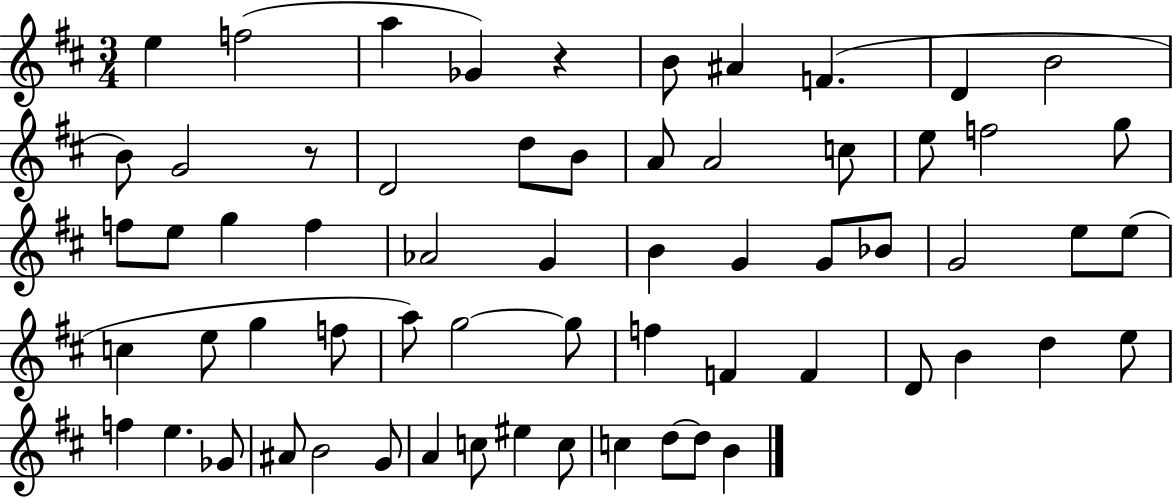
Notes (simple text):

E5/q F5/h A5/q Gb4/q R/q B4/e A#4/q F4/q. D4/q B4/h B4/e G4/h R/e D4/h D5/e B4/e A4/e A4/h C5/e E5/e F5/h G5/e F5/e E5/e G5/q F5/q Ab4/h G4/q B4/q G4/q G4/e Bb4/e G4/h E5/e E5/e C5/q E5/e G5/q F5/e A5/e G5/h G5/e F5/q F4/q F4/q D4/e B4/q D5/q E5/e F5/q E5/q. Gb4/e A#4/e B4/h G4/e A4/q C5/e E#5/q C5/e C5/q D5/e D5/e B4/q